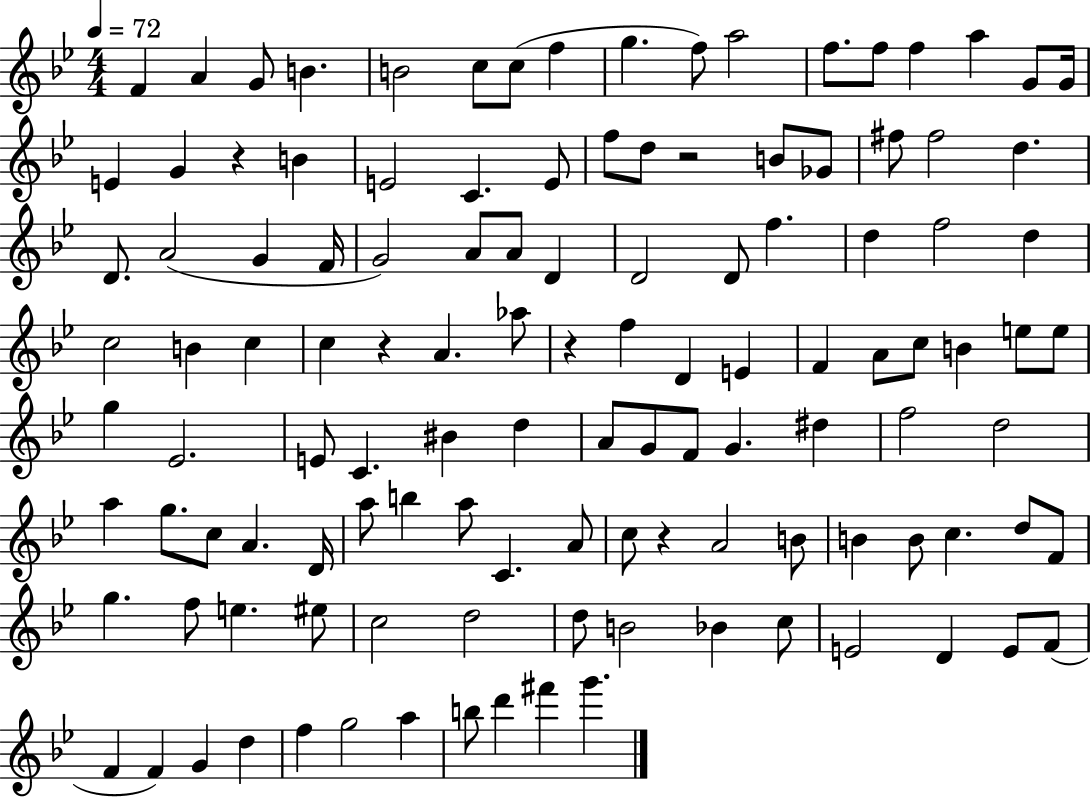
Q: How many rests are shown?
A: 5